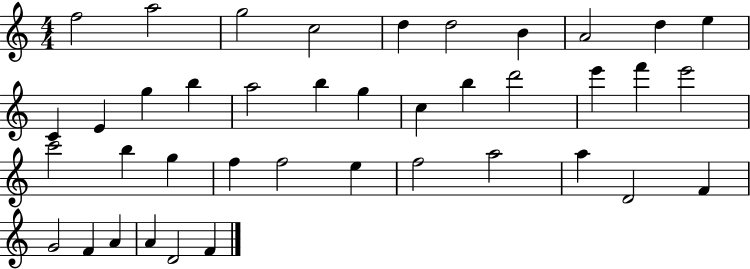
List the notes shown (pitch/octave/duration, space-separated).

F5/h A5/h G5/h C5/h D5/q D5/h B4/q A4/h D5/q E5/q C4/q E4/q G5/q B5/q A5/h B5/q G5/q C5/q B5/q D6/h E6/q F6/q E6/h C6/h B5/q G5/q F5/q F5/h E5/q F5/h A5/h A5/q D4/h F4/q G4/h F4/q A4/q A4/q D4/h F4/q